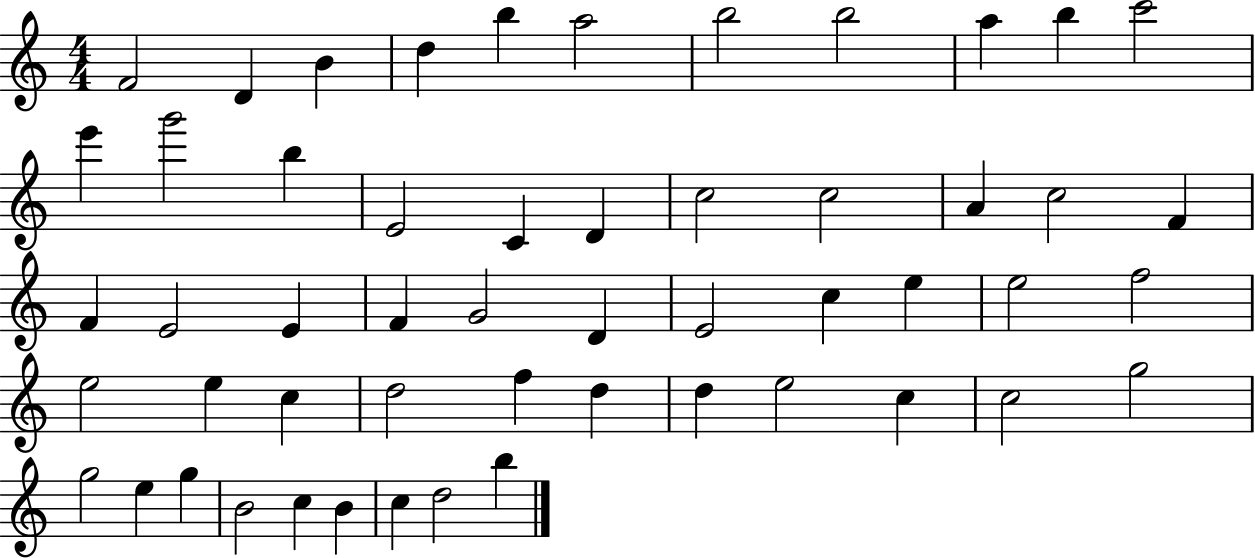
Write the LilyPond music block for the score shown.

{
  \clef treble
  \numericTimeSignature
  \time 4/4
  \key c \major
  f'2 d'4 b'4 | d''4 b''4 a''2 | b''2 b''2 | a''4 b''4 c'''2 | \break e'''4 g'''2 b''4 | e'2 c'4 d'4 | c''2 c''2 | a'4 c''2 f'4 | \break f'4 e'2 e'4 | f'4 g'2 d'4 | e'2 c''4 e''4 | e''2 f''2 | \break e''2 e''4 c''4 | d''2 f''4 d''4 | d''4 e''2 c''4 | c''2 g''2 | \break g''2 e''4 g''4 | b'2 c''4 b'4 | c''4 d''2 b''4 | \bar "|."
}